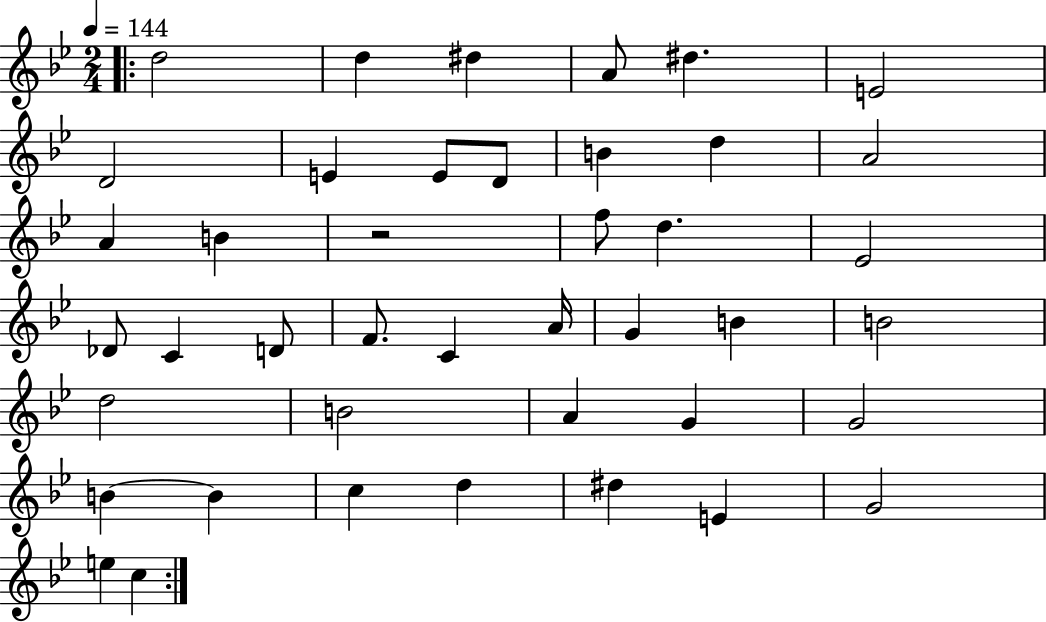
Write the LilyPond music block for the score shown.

{
  \clef treble
  \numericTimeSignature
  \time 2/4
  \key bes \major
  \tempo 4 = 144
  \repeat volta 2 { \bar ".|:" d''2 | d''4 dis''4 | a'8 dis''4. | e'2 | \break d'2 | e'4 e'8 d'8 | b'4 d''4 | a'2 | \break a'4 b'4 | r2 | f''8 d''4. | ees'2 | \break des'8 c'4 d'8 | f'8. c'4 a'16 | g'4 b'4 | b'2 | \break d''2 | b'2 | a'4 g'4 | g'2 | \break b'4~ b'4 | c''4 d''4 | dis''4 e'4 | g'2 | \break e''4 c''4 | }
}